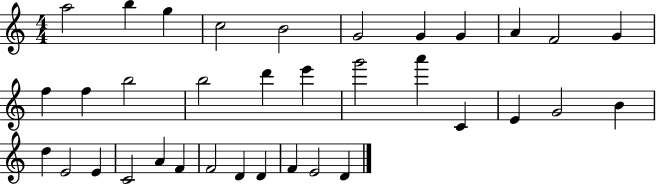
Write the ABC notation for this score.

X:1
T:
M:4/4
L:1/8
K:C
a4 b2 g2 | c4 B4 | G4 G2 G2 | A2 F4 G2 |
f2 f2 b4 | b4 d'2 e'2 | g'4 a'2 C2 | E2 G4 B2 |
d2 E4 E2 | C4 A2 F2 | F4 D2 D2 | F2 E4 D2 |]